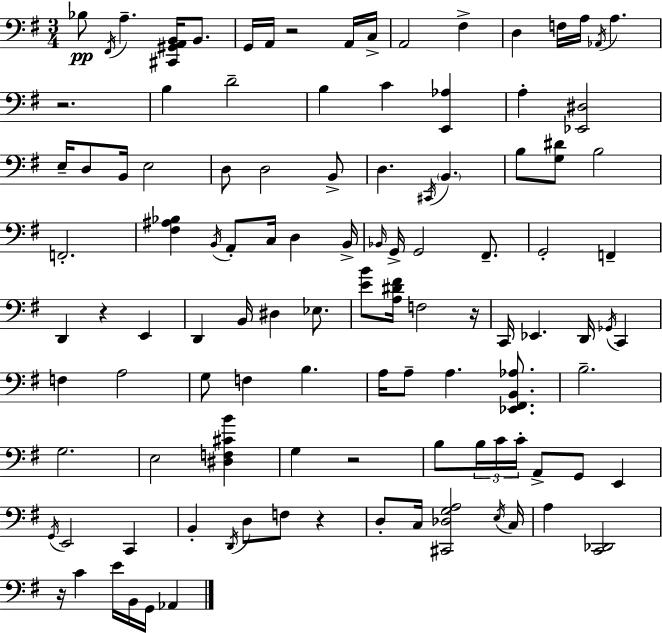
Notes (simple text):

Bb3/e {F#2/s} A3/q. [C#2,G#2,A2,B2]/s B2/e. G2/s A2/s R/h A2/s C3/s A2/h F#3/q D3/q F3/s A3/s {Ab2/s} A3/q. R/h. B3/q D4/h B3/q C4/q [E2,Ab3]/q A3/q [Eb2,D#3]/h E3/s D3/e B2/s E3/h D3/e D3/h B2/e D3/q. {C#2/s} B2/q. B3/e [G3,D#4]/e B3/h F2/h. [F#3,A#3,Bb3]/q {B2/s} A2/e C3/s D3/q B2/s {Bb2/s} G2/s G2/h F#2/e. G2/h F2/q D2/q R/q E2/q D2/q B2/s D#3/q Eb3/e. [E4,B4]/e [A3,D#4,F#4]/s F3/h R/s C2/s Eb2/q. D2/s {Gb2/s} C2/q F3/q A3/h G3/e F3/q B3/q. A3/s A3/e A3/q. [Eb2,F#2,B2,Ab3]/e. B3/h. G3/h. E3/h [D#3,F3,C#4,B4]/q G3/q R/h B3/e 3(B3/s C4/s C4/s) A2/e G2/e E2/q {G2/s} E2/h C2/q B2/q {D2/s} D3/e F3/e R/q D3/e C3/s [C#2,Db3,G3,A3]/h {E3/s} C3/s A3/q [C2,Db2]/h R/s C4/q E4/s B2/s G2/s Ab2/q